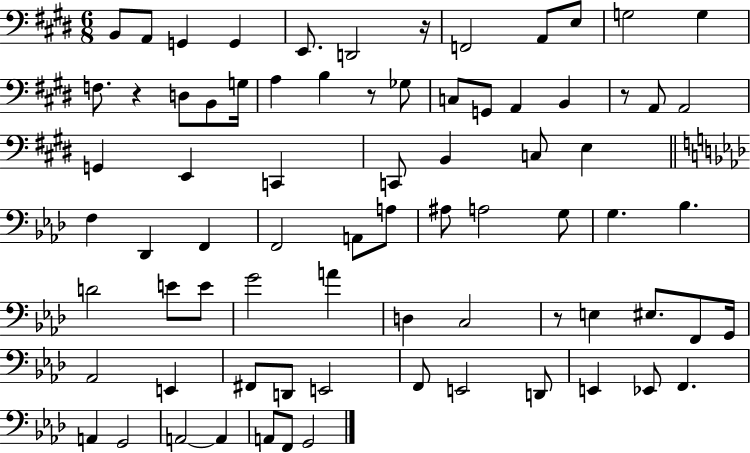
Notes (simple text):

B2/e A2/e G2/q G2/q E2/e. D2/h R/s F2/h A2/e E3/e G3/h G3/q F3/e. R/q D3/e B2/e G3/s A3/q B3/q R/e Gb3/e C3/e G2/e A2/q B2/q R/e A2/e A2/h G2/q E2/q C2/q C2/e B2/q C3/e E3/q F3/q Db2/q F2/q F2/h A2/e A3/e A#3/e A3/h G3/e G3/q. Bb3/q. D4/h E4/e E4/e G4/h A4/q D3/q C3/h R/e E3/q E#3/e. F2/e G2/s Ab2/h E2/q F#2/e D2/e E2/h F2/e E2/h D2/e E2/q Eb2/e F2/q. A2/q G2/h A2/h A2/q A2/e F2/e G2/h